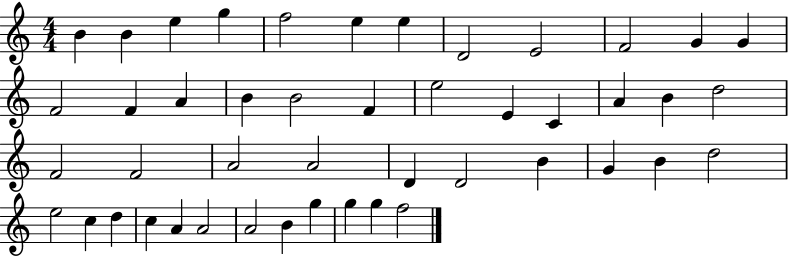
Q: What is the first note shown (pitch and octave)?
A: B4